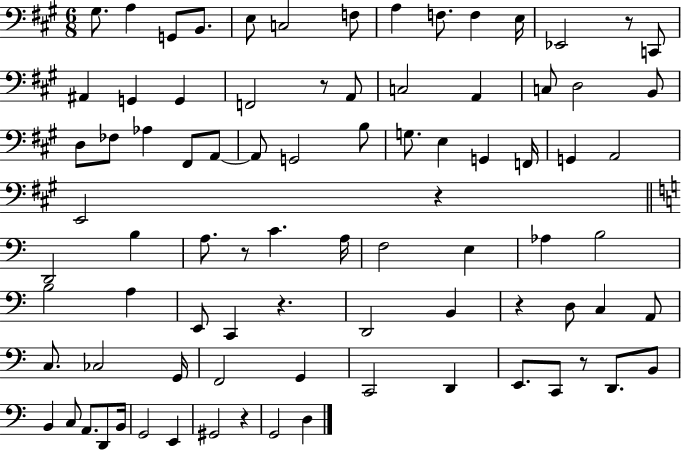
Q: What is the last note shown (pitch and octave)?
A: D3